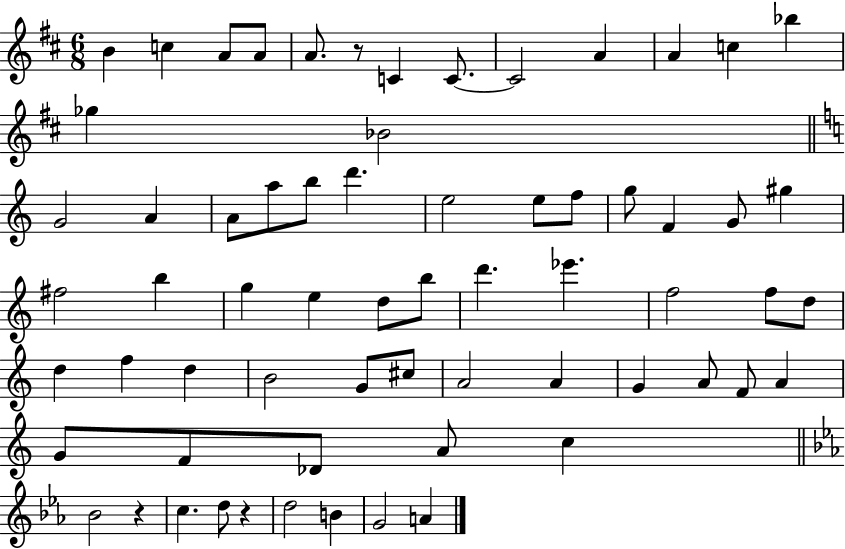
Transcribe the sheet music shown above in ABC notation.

X:1
T:
M:6/8
L:1/8
K:D
B2 =c2 A A | A3/2 z =C2 =C3/2- | =C4 A2 | A2 =c2 _b2 |
_g2 _B4 ||
K:C
G4 A2 | A a b d'3 | e4 e f | g F2 G ^g2 |
^f4 b2 | g2 e2 d b | d'3 _e'3 | f4 f d |
d2 f2 d2 | B4 G ^c | A4 A2 | G2 A F A2 |
G F _D A c2 ||
K:Cm
B4 z2 | c3 d z2 | d4 =B2 | G4 =A2 |]